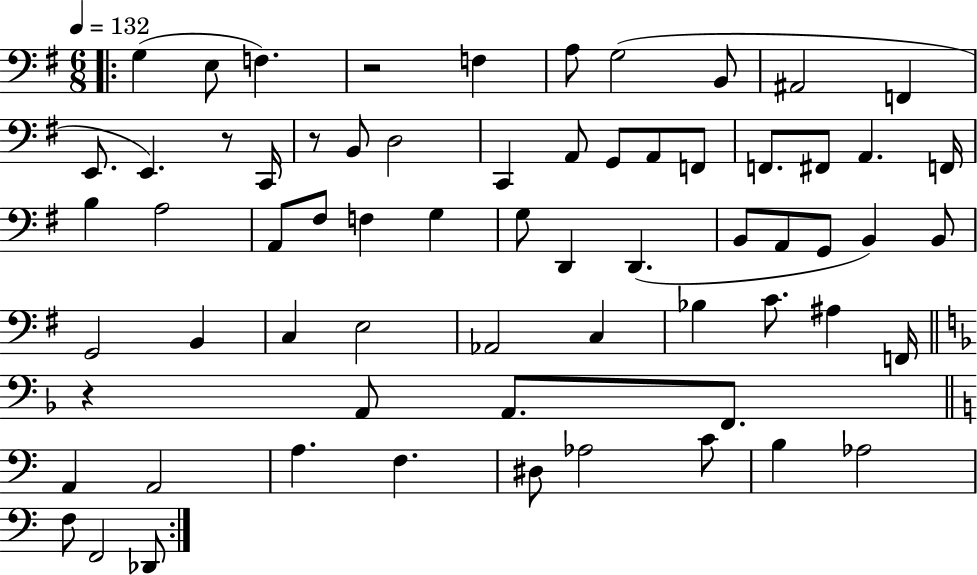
X:1
T:
M:6/8
L:1/8
Q:1/4=132
K:G clef=bass
|: (G,2 E, =F,3) | z4 =F,2 | A, (G,4 B,, | ^A,,4 =F,,2 |
E,,3/2 E,,3) z C,,/2 | z B,, D,4 | C,,2 A,, G,, A,, =F,, | =F,,3/2 ^F,, A,,3 =F,,/2 |
B,2 A,4 | A,, F, =F,2 G,2 | G, D,,2 (D,,3 | B,, A,, G,, B,,2) B,, |
G,,4 B,,2 | C,2 E,4 | _A,,4 C,2 | _B,2 C3/2 ^A,2 =F,,/2 ||
K:Dm clef=bass
z2 A,, A,,3/2 F,,3/2 ||
K:Am clef=bass
A,,2 A,,4 | A,3 F,3 | ^D, _A,4 C | B,2 _A,4 |
F, F,,4 _D,, :|